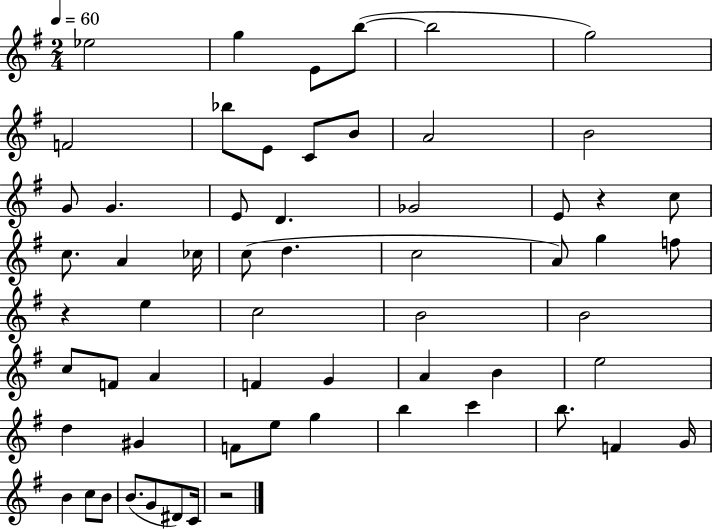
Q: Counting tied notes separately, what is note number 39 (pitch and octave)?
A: A4